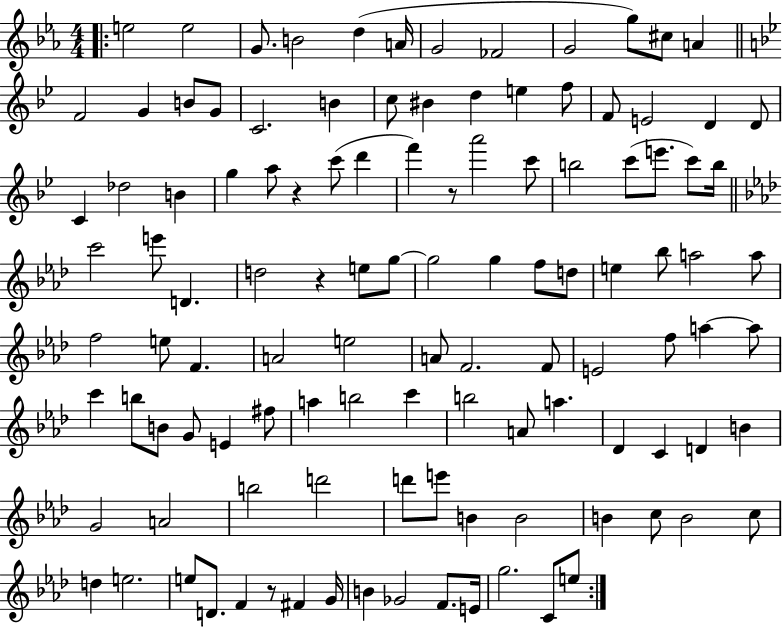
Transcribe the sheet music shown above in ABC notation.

X:1
T:
M:4/4
L:1/8
K:Eb
|: =e4 =e4 | G3/2 =B4 (d2 =A/2 | G4 _F4 | G4 g) ^c =A2 ||
K:Bb
F4 G2 =B G | C6 =B2 | c ^B2 d2 =e2 f | F =E4 D2 D |
C2 _d4 =B2 | g2 a z2 (c' d'2 | f'2) z a'4 c' | =b4 (c' =e'3/2 c') =b/2 ||
K:Ab
c'4 =e' =D3 | =d4 z2 =e g- | g4 g2 f =d | =e2 b =a4 =a |
f4 =e F3 | =A4 =e4 | =A F6 F | =E4 f =a2- =a |
c'2 =b =B G =E2 ^f | =a2 =b4 c'2 | =b4 =A =a3 | D2 C2 =D2 =B2 |
G4 =A4 | =b4 =d'4 | =d' =e' =B2 =B4 | =B2 c =B4 c |
=d2 =e6 | =e =D3/2 F2 z ^F2 G/2 | =B2 _G4 F3/2 =E/2 | g6 C =e :|